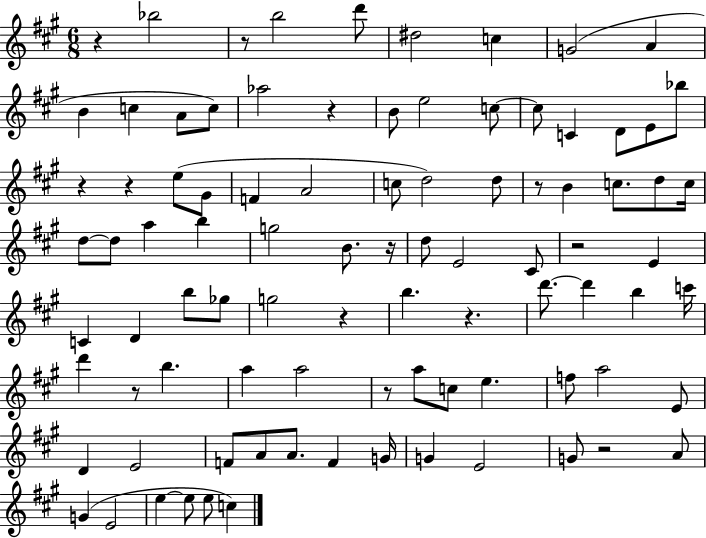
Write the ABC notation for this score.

X:1
T:
M:6/8
L:1/8
K:A
z2 _b4 | z b4 d' | ^d4 =c2 | (=G4 A2 |
B2 =c2 A =c) | _a4 z2 | B e4 =c- | =c =C2 D E _b |
z2 z2 (e G | =F2 A4 | =c d4) d | z B2 =c3/2 d =c/2 |
d- d a2 b2 | =g4 B3/2 z/2 | d E4 C | z4 E2 |
=C2 D2 b _g | =g4 z2 | b3 z3 | d'3/2- d'2 b2 =c'/2 |
d'2 z b3 | a2 a4 | z a =c e3 | =f a4 E |
D2 E4 | =F A A3/2 =F2 =G/2 | =G2 E4 | =G z4 A |
(=G2 E4 | e2- e e =c2) |]